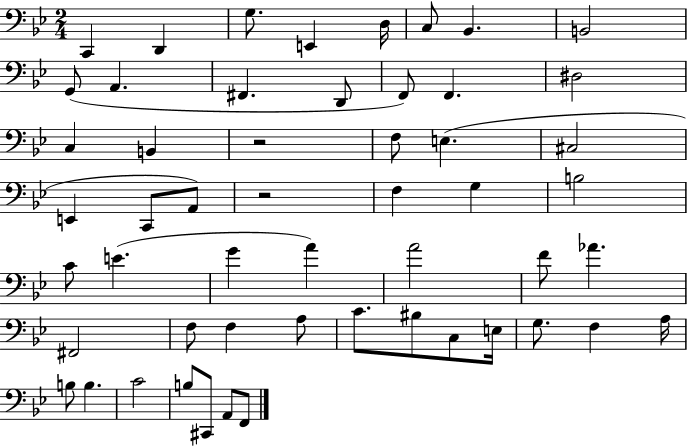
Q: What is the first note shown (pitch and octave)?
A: C2